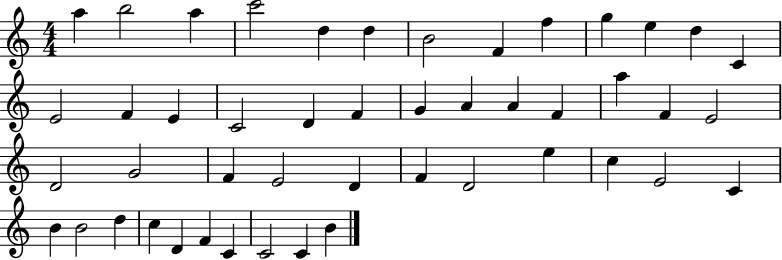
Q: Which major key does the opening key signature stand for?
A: C major